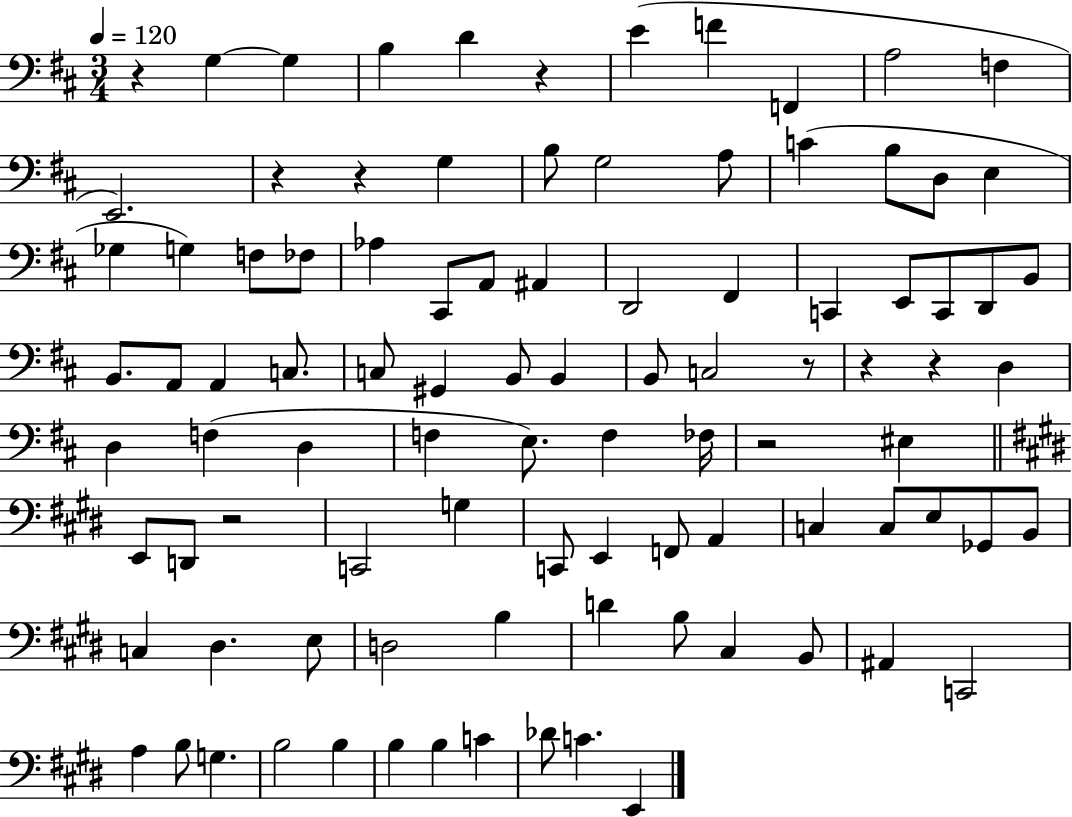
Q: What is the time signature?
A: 3/4